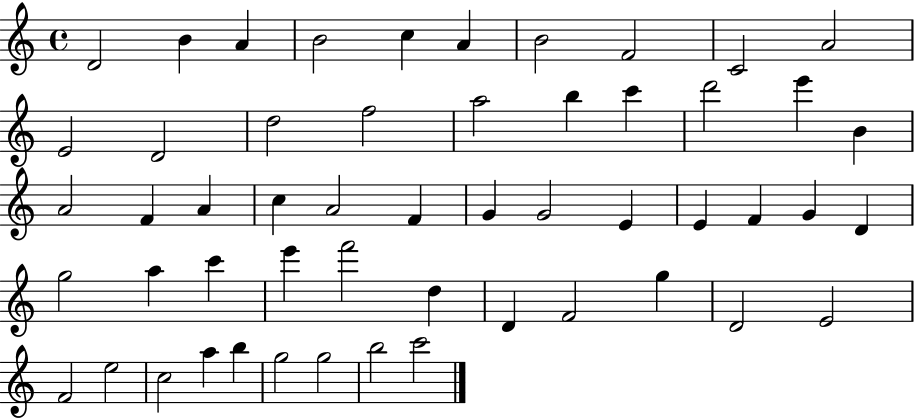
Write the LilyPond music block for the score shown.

{
  \clef treble
  \time 4/4
  \defaultTimeSignature
  \key c \major
  d'2 b'4 a'4 | b'2 c''4 a'4 | b'2 f'2 | c'2 a'2 | \break e'2 d'2 | d''2 f''2 | a''2 b''4 c'''4 | d'''2 e'''4 b'4 | \break a'2 f'4 a'4 | c''4 a'2 f'4 | g'4 g'2 e'4 | e'4 f'4 g'4 d'4 | \break g''2 a''4 c'''4 | e'''4 f'''2 d''4 | d'4 f'2 g''4 | d'2 e'2 | \break f'2 e''2 | c''2 a''4 b''4 | g''2 g''2 | b''2 c'''2 | \break \bar "|."
}